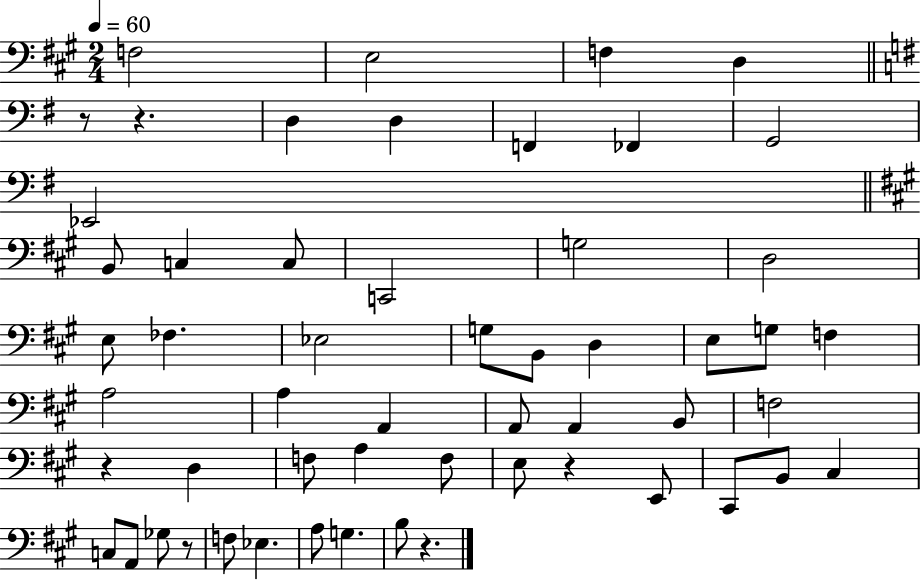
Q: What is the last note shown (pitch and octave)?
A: B3